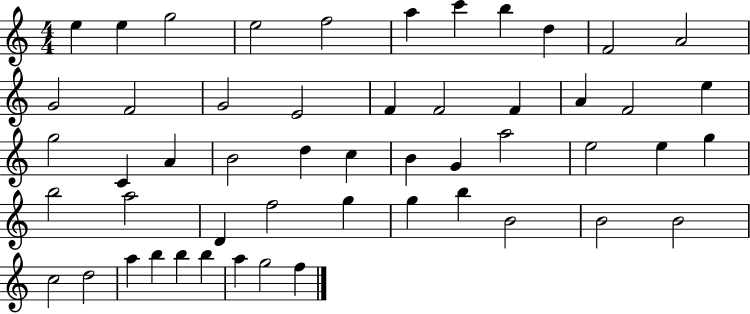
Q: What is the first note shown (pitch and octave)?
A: E5